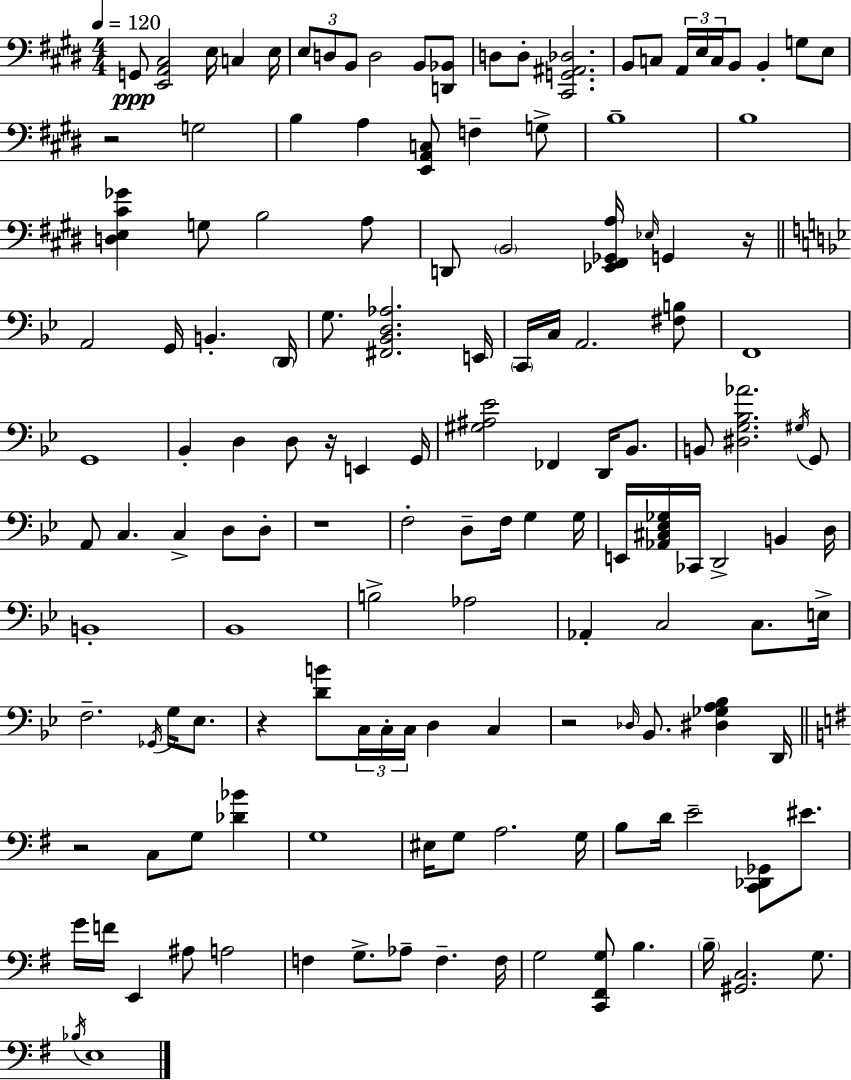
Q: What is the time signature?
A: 4/4